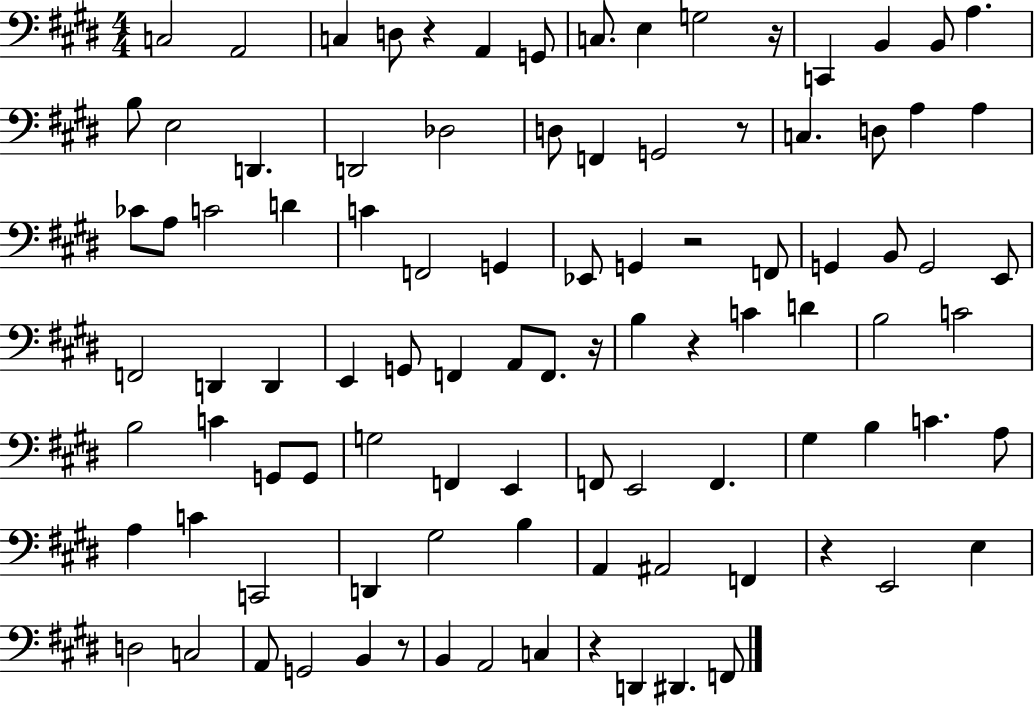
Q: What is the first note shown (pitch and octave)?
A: C3